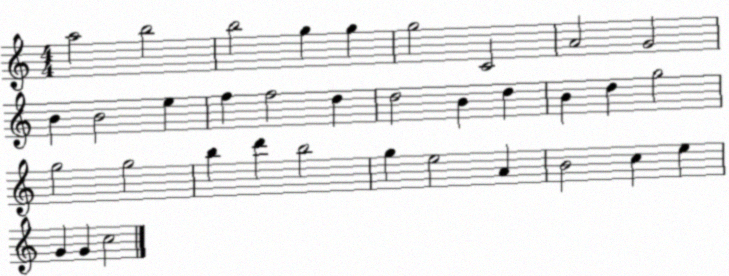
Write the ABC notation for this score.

X:1
T:
M:4/4
L:1/8
K:C
a4 b4 | b4 g2 g2 | g4 C4 | A4 G4 |
B2 B4 e2 | f2 f4 d2 | d4 B2 d2 | B2 d2 g4 |
g4 g4 | b2 d'2 b4 | g2 e4 A2 | B4 c2 e2 |
G2 G2 c4 |]